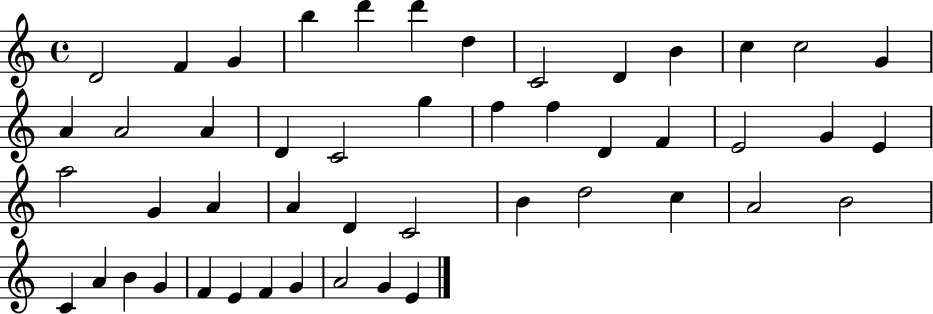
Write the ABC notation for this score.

X:1
T:
M:C
L:1/8
K:C
D4 F2 G2 | b2 d'2 d'2 d2 | C4 D2 B2 | c2 c4 G2 |
A2 A4 A2 | D2 C4 g2 | f2 f2 D2 F2 | E4 G2 E2 |
a4 G2 A2 | A2 D2 C4 | B2 d4 c2 | A4 B4 |
C2 A2 B2 G2 | F2 E2 F2 G2 | A4 G2 E2 |]